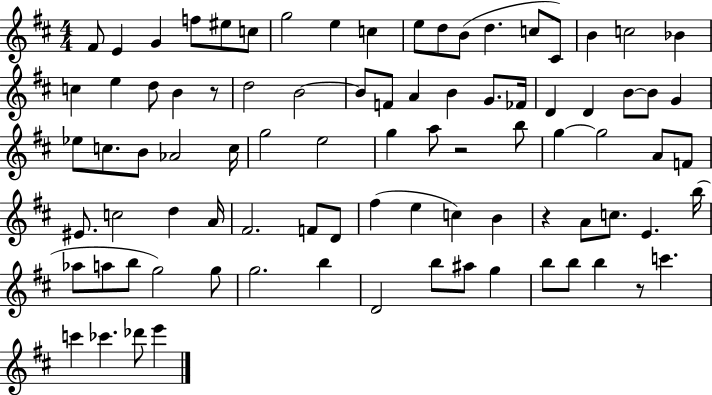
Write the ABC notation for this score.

X:1
T:
M:4/4
L:1/8
K:D
F E2 G2 =f ^e =c | g4 e2 =c2 | e d (B d3 =c ^C) | B2 =c4 _B2 |
=c2 e2 d B2 z | d4 B4- | B =F A2 B2 G3/2 _F/2 | D2 D2 B- B G2 |
_e =c3/2 B _A4 =c/2 | g4 e4 | g2 a z4 b | g2- g4 A =F |
^E3/2 =c4 d2 A/2 | F6 =F D | (f2 e2 =c2) B2 | z2 A =c3/2 E3 (b/2 |
_a =a b g4) g | g6 b2 | D4 b ^a g2 | b b b2 z =c'3 |
=c'2 _c'3 _d' e'2 |]